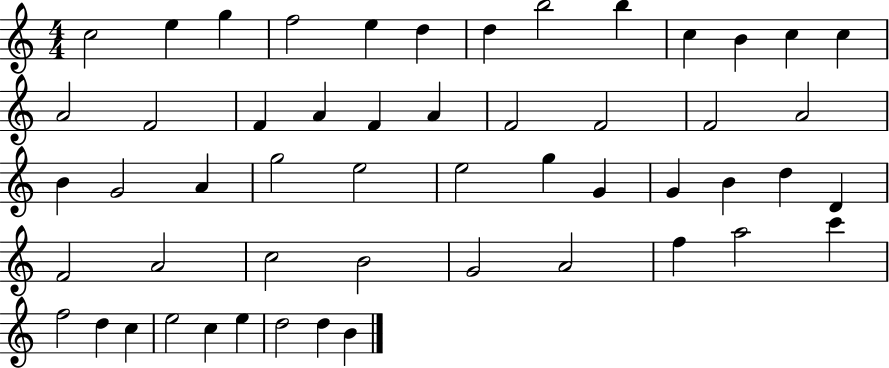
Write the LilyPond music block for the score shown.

{
  \clef treble
  \numericTimeSignature
  \time 4/4
  \key c \major
  c''2 e''4 g''4 | f''2 e''4 d''4 | d''4 b''2 b''4 | c''4 b'4 c''4 c''4 | \break a'2 f'2 | f'4 a'4 f'4 a'4 | f'2 f'2 | f'2 a'2 | \break b'4 g'2 a'4 | g''2 e''2 | e''2 g''4 g'4 | g'4 b'4 d''4 d'4 | \break f'2 a'2 | c''2 b'2 | g'2 a'2 | f''4 a''2 c'''4 | \break f''2 d''4 c''4 | e''2 c''4 e''4 | d''2 d''4 b'4 | \bar "|."
}